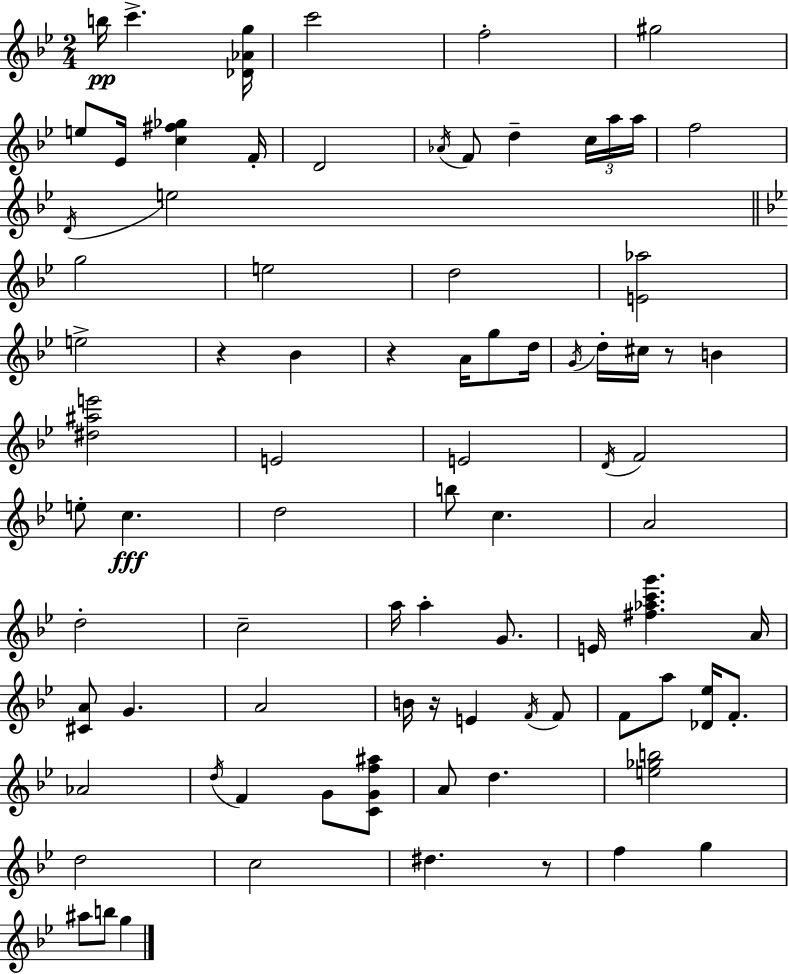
B5/s C6/q. [Db4,Ab4,G5]/s C6/h F5/h G#5/h E5/e Eb4/s [C5,F#5,Gb5]/q F4/s D4/h {Ab4/s} F4/e D5/q 3(C5/s A5/s A5/s) F5/h {D4/s} E5/h G5/h E5/h D5/h [E4,Ab5]/h E5/h R/q Bb4/q R/q A4/s G5/e D5/s {G4/s} D5/s C#5/s R/e B4/q [D#5,A#5,E6]/h E4/h E4/h {D4/s} F4/h E5/e C5/q. D5/h B5/e C5/q. A4/h D5/h C5/h A5/s A5/q G4/e. E4/s [F#5,Ab5,C6,G6]/q. A4/s [C#4,A4]/e G4/q. A4/h B4/s R/s E4/q {F4/s} F4/e F4/e A5/e [Db4,Eb5]/s F4/e. Ab4/h {D5/s} F4/q G4/e [C4,G4,F5,A#5]/e A4/e D5/q. [E5,Gb5,B5]/h D5/h C5/h D#5/q. R/e F5/q G5/q A#5/e B5/e G5/q